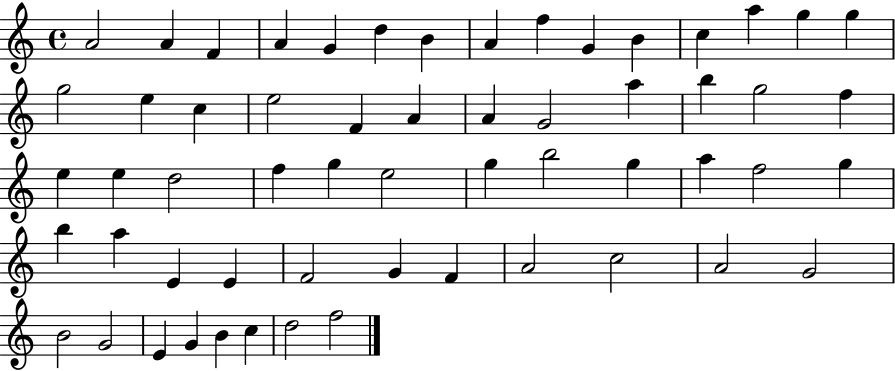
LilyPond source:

{
  \clef treble
  \time 4/4
  \defaultTimeSignature
  \key c \major
  a'2 a'4 f'4 | a'4 g'4 d''4 b'4 | a'4 f''4 g'4 b'4 | c''4 a''4 g''4 g''4 | \break g''2 e''4 c''4 | e''2 f'4 a'4 | a'4 g'2 a''4 | b''4 g''2 f''4 | \break e''4 e''4 d''2 | f''4 g''4 e''2 | g''4 b''2 g''4 | a''4 f''2 g''4 | \break b''4 a''4 e'4 e'4 | f'2 g'4 f'4 | a'2 c''2 | a'2 g'2 | \break b'2 g'2 | e'4 g'4 b'4 c''4 | d''2 f''2 | \bar "|."
}